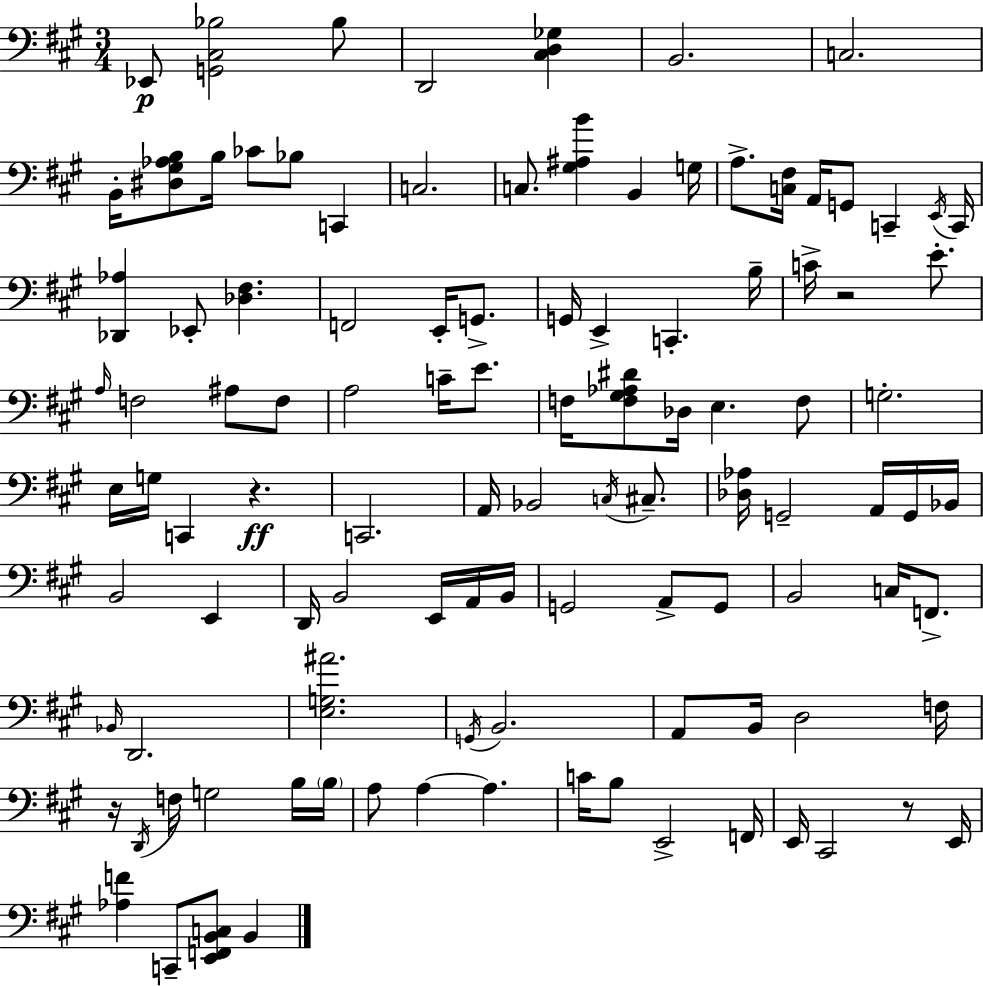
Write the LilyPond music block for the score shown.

{
  \clef bass
  \numericTimeSignature
  \time 3/4
  \key a \major
  ees,8\p <g, cis bes>2 bes8 | d,2 <cis d ges>4 | b,2. | c2. | \break b,16-. <dis gis aes b>8 b16 ces'8 bes8 c,4 | c2. | c8. <gis ais b'>4 b,4 g16 | a8.-> <c fis>16 a,16 g,8 c,4-- \acciaccatura { e,16 } c,16 | \break <des, aes>4 ees,8-. <des fis>4. | f,2 e,16-. g,8.-> | g,16 e,4-> c,4.-. b16-- | c'16-> r2 e'8.-. | \break \grace { a16 } f2 ais8 f8 | a2 c'16-- e'8. | f16 <f gis aes dis'>8 des16 e4. f8 | g2.-. | \break e16 g16 c,4 r4.\ff | c,2. | a,16 bes,2 \acciaccatura { c16 } cis8.-- | <des aes>16 g,2-- a,16 g,16 bes,16 | \break b,2 e,4 | d,16 b,2 e,16 a,16 b,16 | g,2 a,8-> g,8 | b,2 c16 f,8.-> | \break \grace { bes,16 } d,2. | <e g ais'>2. | \acciaccatura { g,16 } b,2. | a,8 b,16 d2 f16 | \break r16 \acciaccatura { d,16 } f16 g2 b16 \parenthesize b16 | a8 a4~ a4. | c'16 b8 e,2-> f,16 | e,16 cis,2 r8 e,16 | \break <aes f'>4 c,8-- <e, f, b, c>8 b,4 | \bar "|."
}